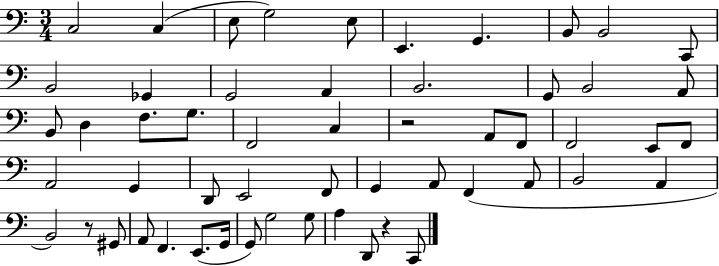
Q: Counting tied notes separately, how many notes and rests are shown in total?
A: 55